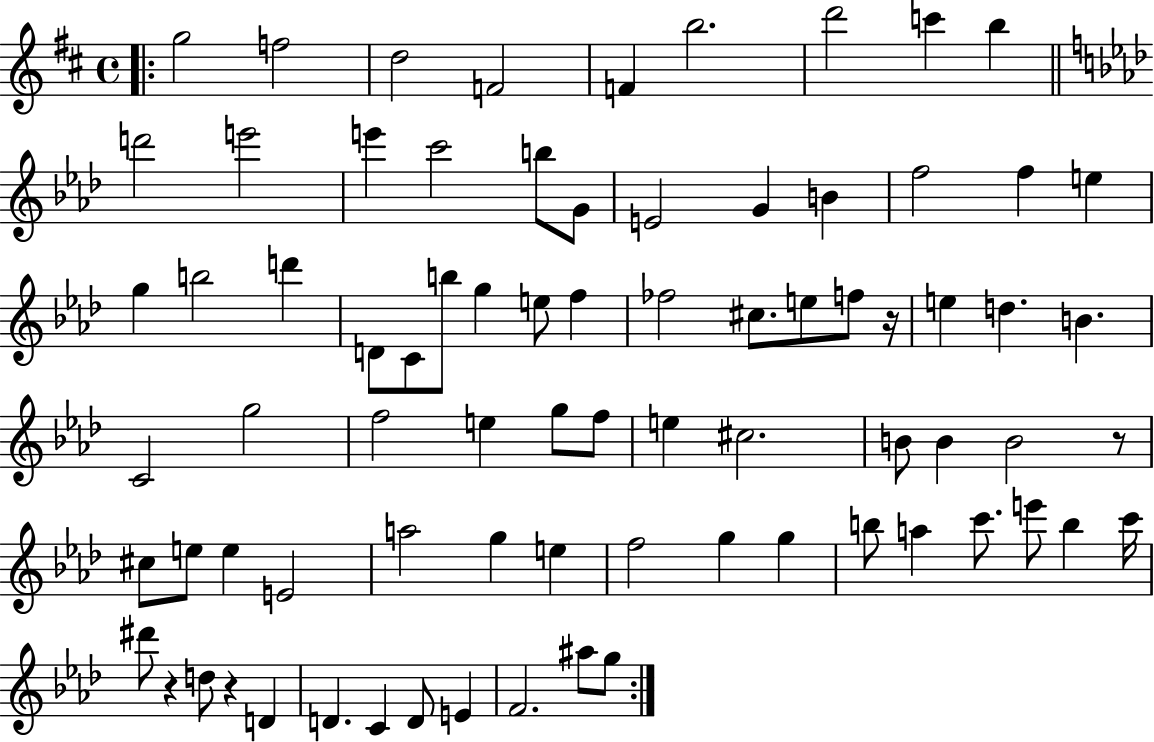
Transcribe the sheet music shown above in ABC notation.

X:1
T:
M:C
L:1/8
K:D
|: g4 =f4 | d4 =F4 | =F2 b6 | d'4 =c'2 b2 ||
K:Ab
=d'4 =e'4 | =e'2 c'4 =b G | =E4 G2 =B2 | f4 f2 =e2 |
g2 =b4 =d'2 | =D C =b g2 =e f2 | _f4 ^c3/2 =e =f z/2 | =e2 =d3 =B3 |
C4 g4 | f4 =e2 g f | =e2 ^c6 | =B =B2 =B4 z |
^c =e =e2 =E4 | =a4 g2 =e2 | f4 g2 g2 | =b =a2 c'3/2 =e' =b2 c'/2 |
^d' z2 =d z2 =D2 | =D3 C2 =D =E2 | F6 ^a g :|